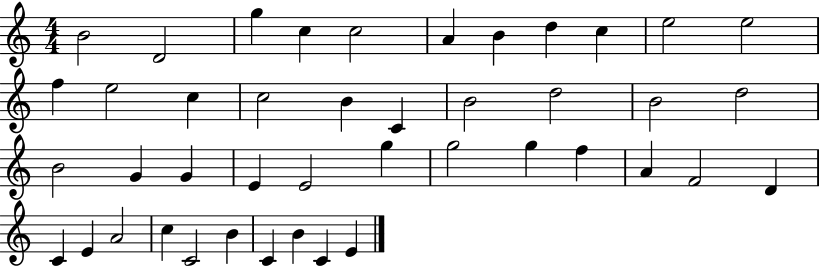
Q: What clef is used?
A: treble